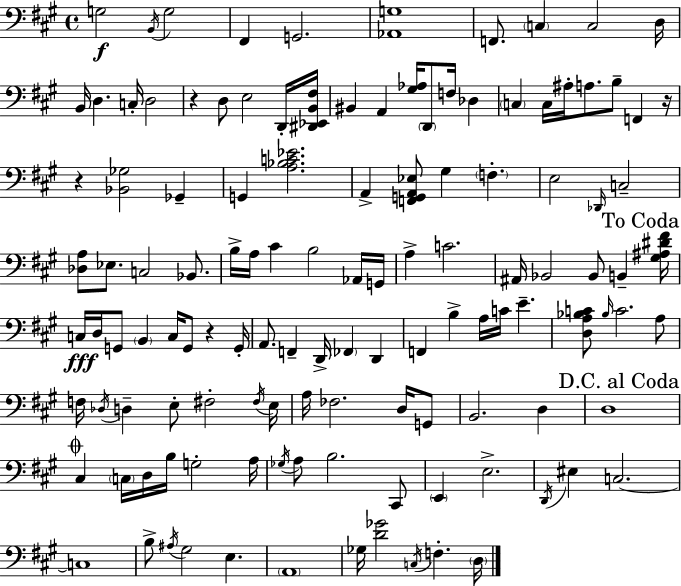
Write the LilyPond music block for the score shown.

{
  \clef bass
  \time 4/4
  \defaultTimeSignature
  \key a \major
  g2\f \acciaccatura { b,16 } g2 | fis,4 g,2. | <aes, g>1 | f,8. \parenthesize c4 c2 d16 | \break b,16 d4. c16-. d2 | r4 d8 e2 d,16-. <dis, ees, b, fis>16 | bis,4 a,4 <gis aes>16 \parenthesize d,8 f16 des4 | \parenthesize c4 c16 ais16-. a8. b8-- f,4 r16 | \break r4 <bes, ges>2 ges,4-- | g,4 <a bes c' ees'>2. | a,4-> <f, g, a, ees>8 gis4 \parenthesize f4.-. | e2 \grace { des,16 } c2-- | \break <des a>8 ees8. c2 bes,8. | b16-> a16 cis'4 b2 aes,16 g,16 | a4-> c'2. | ais,16 bes,2 bes,8 b,4-- <gis ais dis' fis'>16 | \break \once \override Score.RehearsalMark.break-visibility = #begin-of-line-invisible \once \override Score.RehearsalMark.self-alignment-X = #RIGHT \mark "To Coda" c16\fff d16 g,8 \parenthesize b,4 c16 g,8 r4 g,16-. | a,8. f,4-- d,16-> \parenthesize fes,4 d,4 | f,4 b4-> a16 c'16 e'4.-- | <d a bes c'>8 \grace { bes16 } c'2. a8 | \break f16 \acciaccatura { des16 } d4-- e8-. fis2-. \acciaccatura { fis16 } e16 | a16 fes2. d16 g,8 | b,2. d4 | d1 | \break \once \override Score.RehearsalMark.break-visibility = #begin-of-line-invisible \once \override Score.RehearsalMark.self-alignment-X = #RIGHT \mark "D.C. al Coda" <>^\markup { \musicglyph "scripts.coda" } cis4 \parenthesize c16 d16 b16 g2-. a16 | \acciaccatura { ges16 } a8 b2. cis,8 | \parenthesize e,4 e2.-> | \acciaccatura { d,16 } eis4 c2.~ | \break c1 | b8-> \acciaccatura { ais16 } gis2 e4. | \parenthesize a,1 | ges16 <d' ges'>2 \acciaccatura { c16 } f4.-. \parenthesize d16 | \break \bar "|."
}